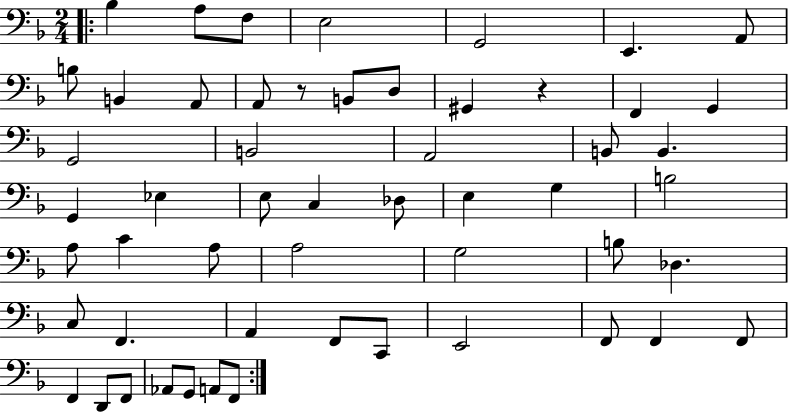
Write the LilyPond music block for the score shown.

{
  \clef bass
  \numericTimeSignature
  \time 2/4
  \key f \major
  \repeat volta 2 { \bar ".|:" bes4 a8 f8 | e2 | g,2 | e,4. a,8 | \break b8 b,4 a,8 | a,8 r8 b,8 d8 | gis,4 r4 | f,4 g,4 | \break g,2 | b,2 | a,2 | b,8 b,4. | \break g,4 ees4 | e8 c4 des8 | e4 g4 | b2 | \break a8 c'4 a8 | a2 | g2 | b8 des4. | \break c8 f,4. | a,4 f,8 c,8 | e,2 | f,8 f,4 f,8 | \break f,4 d,8 f,8 | aes,8 g,8 a,8 f,8 | }
}